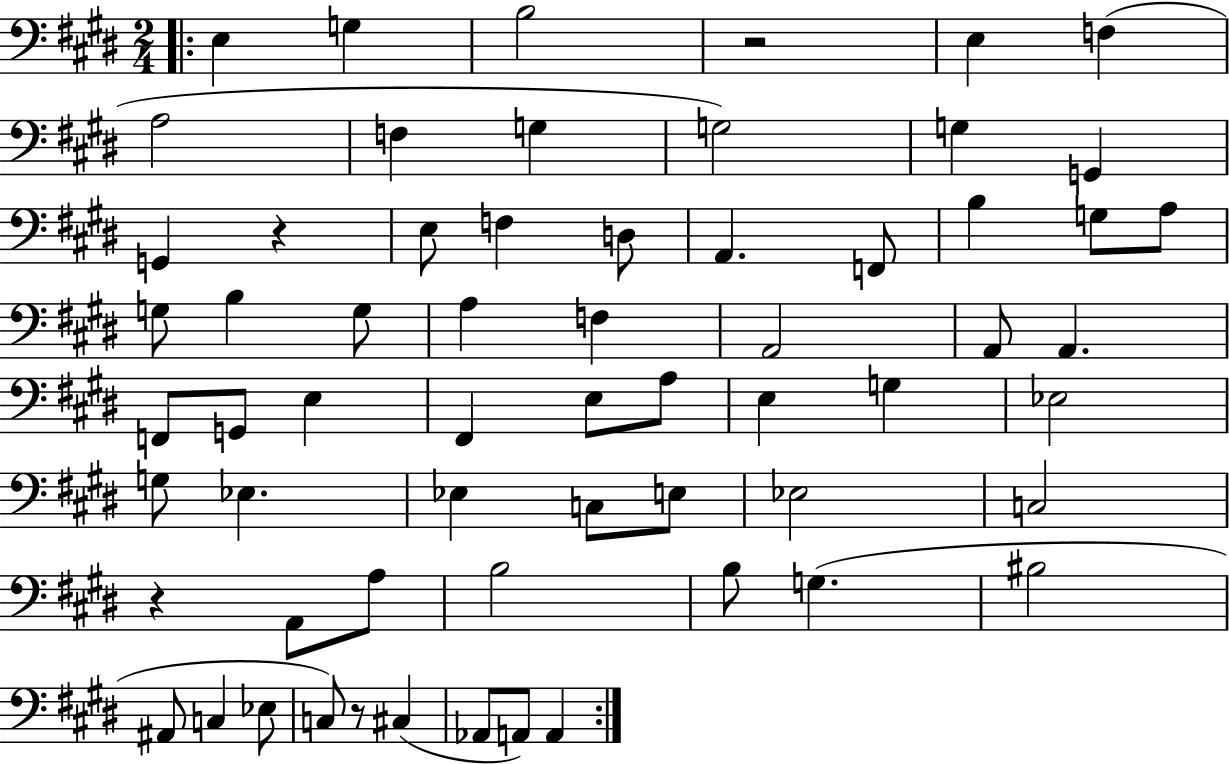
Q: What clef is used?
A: bass